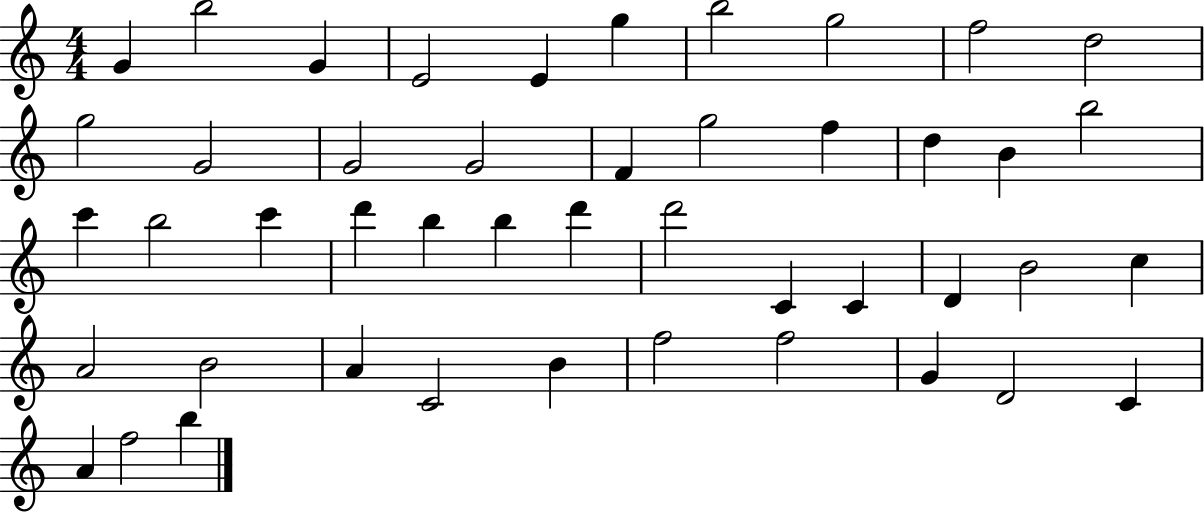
X:1
T:
M:4/4
L:1/8
K:C
G2 b4 G2 | E4 E2 g2 | b4 g4 | f4 d4 |
g4 G4 | G4 G4 | F2 g4 f2 | d2 B2 b4 |
c'2 b4 c'2 | d'2 b2 b2 d'2 | d'4 C2 C2 | D2 B4 c2 |
A4 B4 | A2 C4 B2 | f4 f4 | G2 D4 C2 |
A2 f4 b2 |]